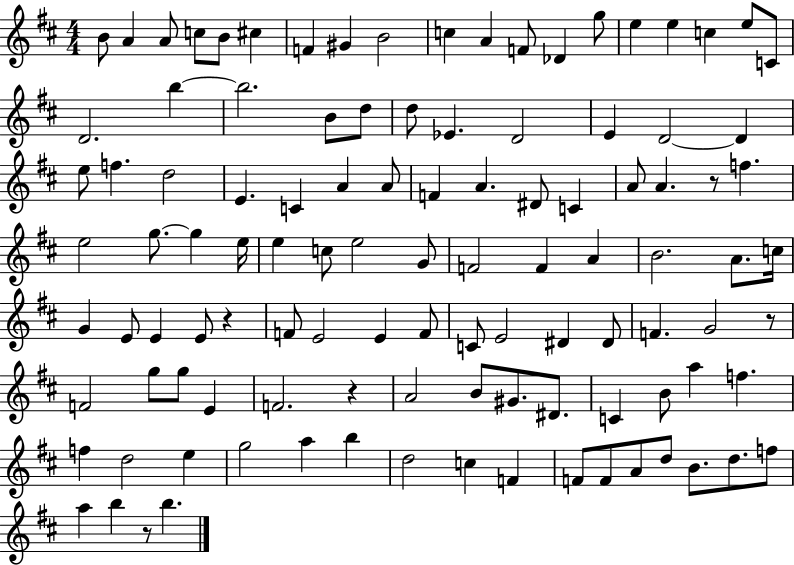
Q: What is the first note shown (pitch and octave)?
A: B4